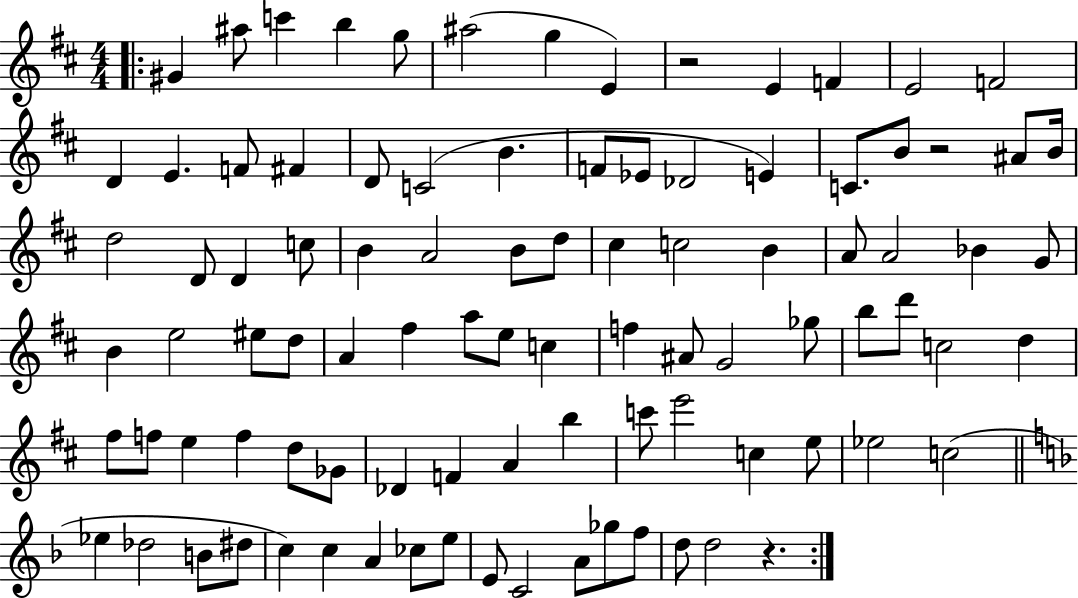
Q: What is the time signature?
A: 4/4